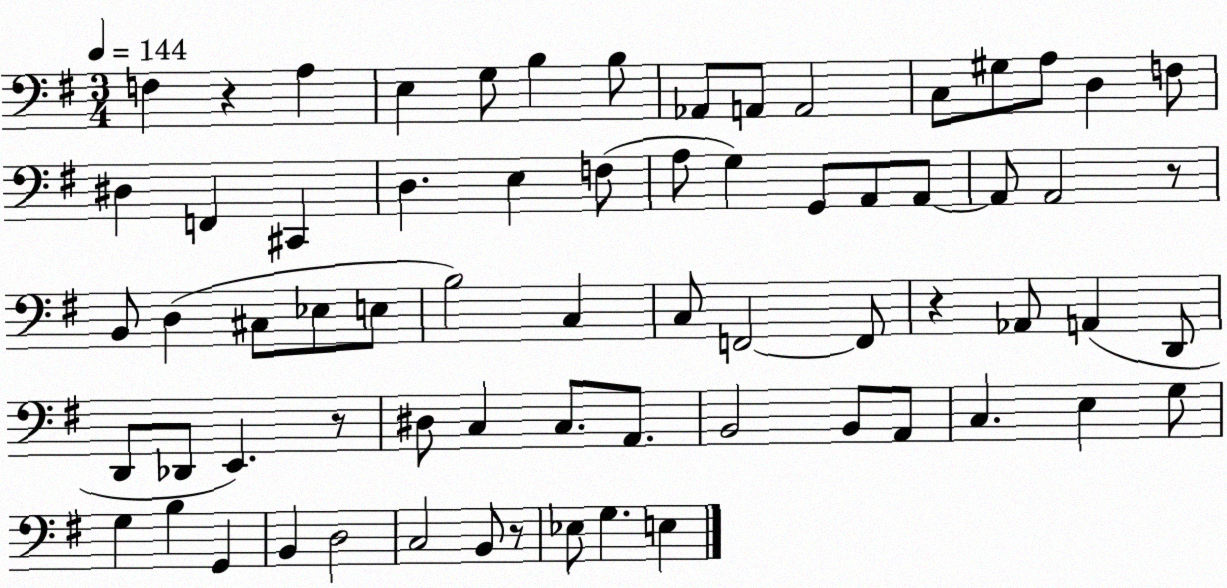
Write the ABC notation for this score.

X:1
T:
M:3/4
L:1/8
Q:1/4=144
K:G clef=bass
=F,2 z2 A,2 | E,2 G, B,2 B, | _A,, =A,, =A,,4 | C, ^G, A, D,2 =F, |
^D,2 =F,,2 ^C,,2 | D,3 E,2 (=F, | A, G,2) G,, A,, A,,- | A,, A,,4 z |
B,, (D,2 ^C, _E, =E, | B,4) C,2 | C, =F,,4- =F,, | z2 _A,, (=A,,2 D,, |
D,, _D,, E,,3) z | ^D, C,2 C,3/2 A,,3/2 | B,,4 B,, A,, | C,3 E,2 G, |
G,2 B,2 G,,2 | B,,2 D,4 | C,4 B,, z | _E, G,3 =E,2 |]